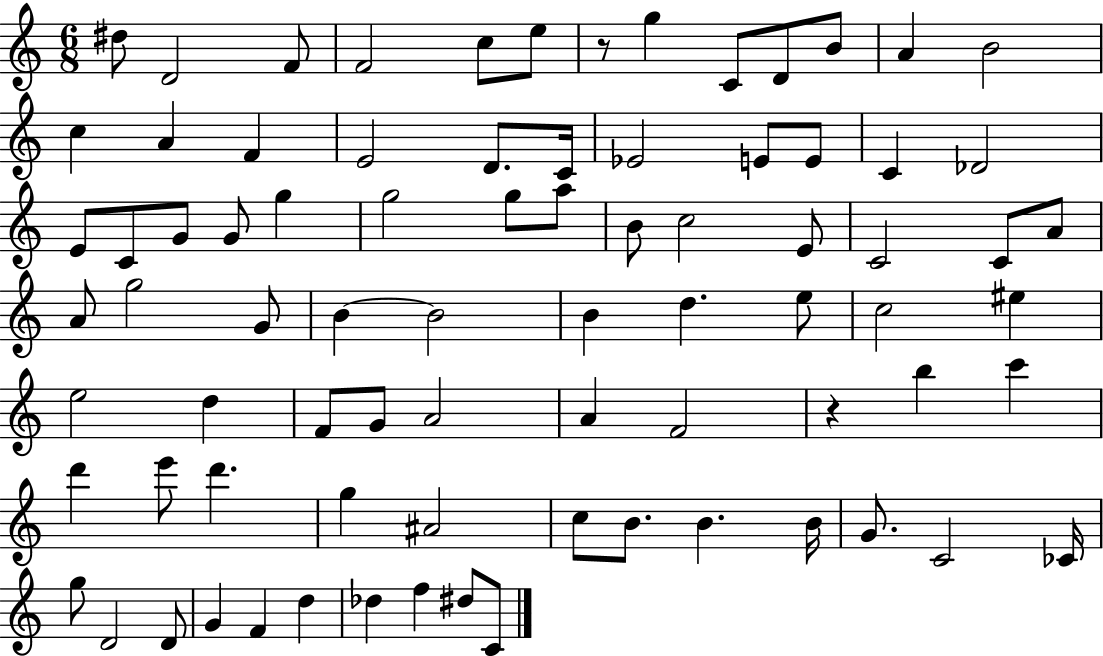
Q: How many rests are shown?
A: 2